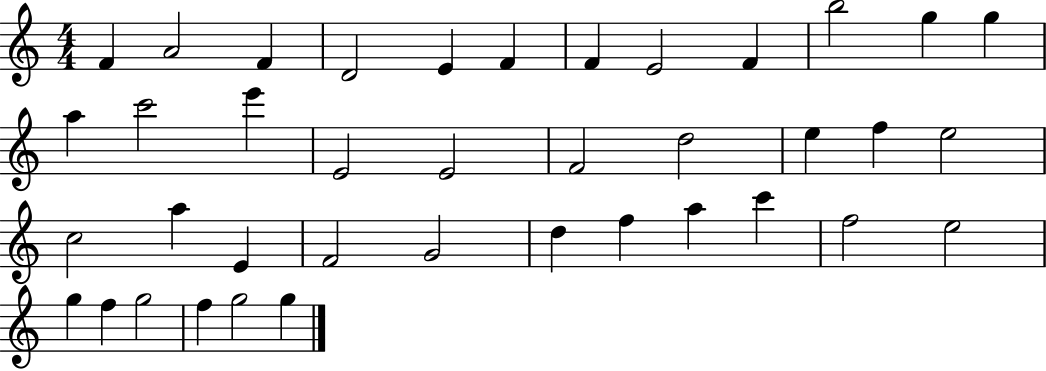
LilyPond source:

{
  \clef treble
  \numericTimeSignature
  \time 4/4
  \key c \major
  f'4 a'2 f'4 | d'2 e'4 f'4 | f'4 e'2 f'4 | b''2 g''4 g''4 | \break a''4 c'''2 e'''4 | e'2 e'2 | f'2 d''2 | e''4 f''4 e''2 | \break c''2 a''4 e'4 | f'2 g'2 | d''4 f''4 a''4 c'''4 | f''2 e''2 | \break g''4 f''4 g''2 | f''4 g''2 g''4 | \bar "|."
}